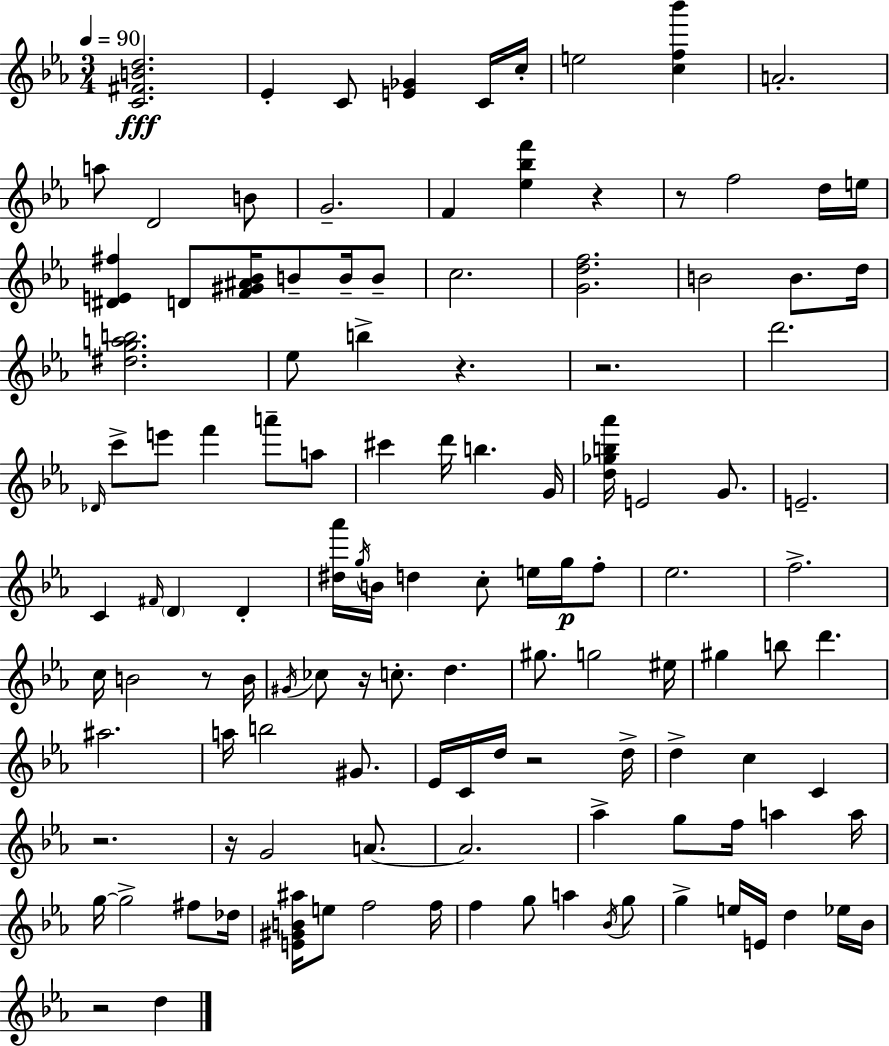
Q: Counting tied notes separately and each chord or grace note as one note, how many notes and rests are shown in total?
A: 123